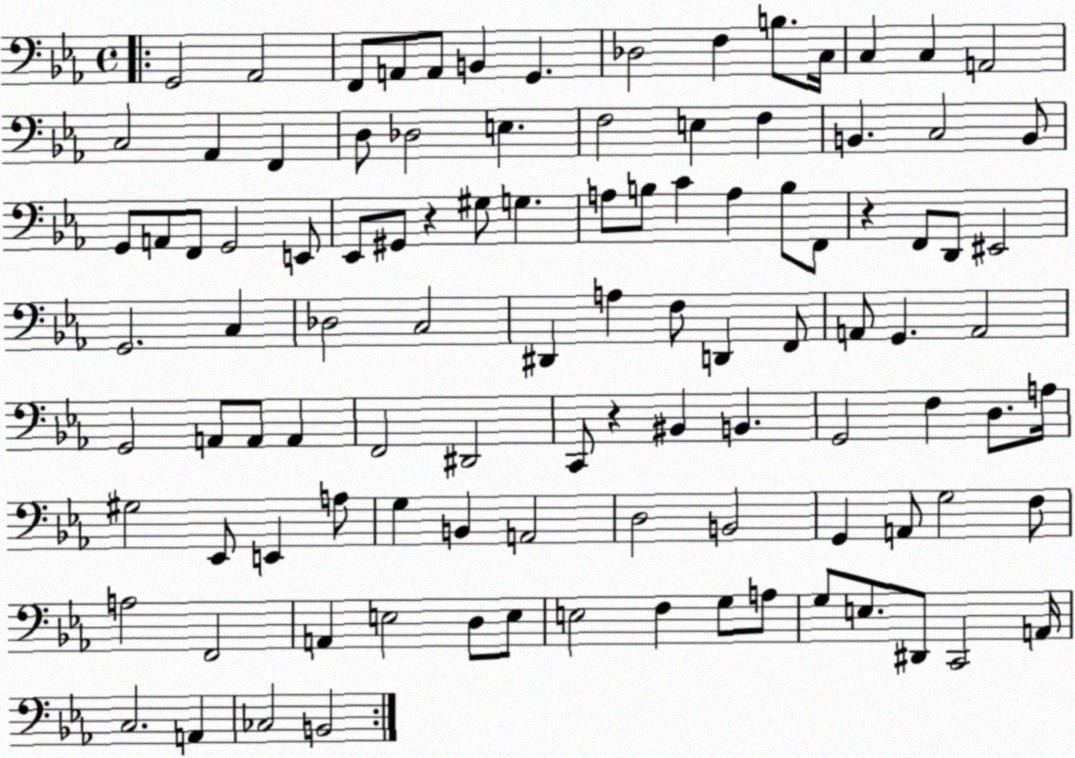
X:1
T:
M:C
L:1/8
K:Eb clef=bass
|: G,,4 A,,4 | F,, =A,, =A,, =B,,2 G,,3 | _D,4 F,2 =B,3/2 C,/2 | C,2 C,2 =A,,4 |
C,4 A,,2 F,,2 | D, _D,4 =E,3 | F,4 =E,2 F,2 | =B,,3 C,4 =B,, |
G,, =A,, F,, G,,4 =E,, | E,, ^G,, z2 ^G, =G,3 | =A, =B, C2 =A,2 =B, F,, | z2 F,, D,, ^E,,4 |
G,,6 C,2 | _D,4 C,4 | ^D,,2 =A,2 F, =D,,2 F,, | =A,, G,,3 =A,,4 |
G,,4 =A,, =A,, =A,,2 | F,,4 ^D,,4 | C,, z2 ^B,,2 =B,,3 | G,,4 F,2 D,3/2 =A,/2 |
^G,4 E,, =E,,2 =A, | G,2 =B,,2 =A,,4 | D,4 =B,,4 | G,,2 =A,, G,4 F, |
=A,4 F,,4 | =A,,2 =E,4 D, =E, | =E,4 F,2 G, =A, | G, =E,3/2 ^D,, C,,4 =A,,/2 |
C,6 =A,,2 | _C,4 =B,,4 :|